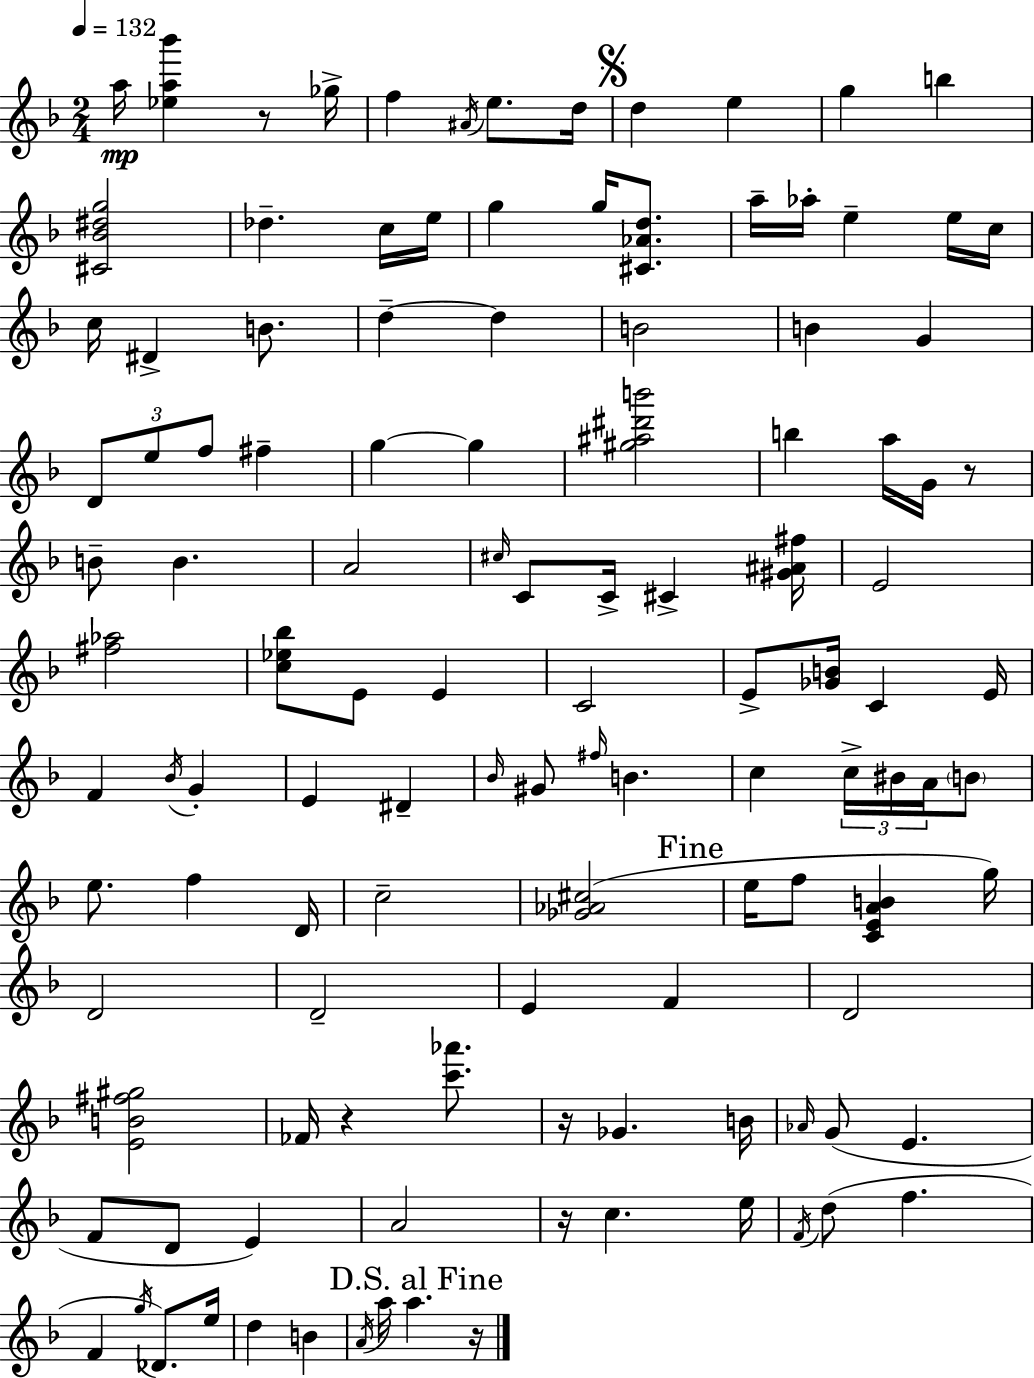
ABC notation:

X:1
T:
M:2/4
L:1/8
Q:1/4=132
K:Dm
!mp!a/2 [_eab']2 z !accent!_g/2 | f2 {/^A/2} e3/2 d/2 !segno!| d2 e2 | g2 =b2 |
[^CB^dg]4 | !tenuto!_d3 c/2 e/2 | g2 g/2 [^C_Ad]3/2 | !tenuto!a/2 ._a/2 !tenuto!e2 e/2 c/2 |
c/2 !accent!^D2 =B3/2 | !tenuto!d2- d2 | =B4 | =B2 G2 |
(3D e f !tenuto!^f2 | g2- g2 | [^g^a^d'=b']4 | =b2 a/2 G/2 z |
!tenuto!=B =B3 | A4 | {^c/2} =C !accent!=C/2 !accent!^C2 [^G^A^f]/2 | E4 |
[^f_a]4 | [c_eb] =E =E2 | C4 | !accent!E [_G=B]/2 C2 E/2 |
F2 {/B/2} .G2 | E2 !tenuto!^D2 | {B/2} ^G {^f/2} =B3 | c2 (3!accent!c/2 ^B/2 A/2 =B |
e3/2 f2 D/2 | !tenuto!c4 | ([_G_A^c]4 "^Fine"| e/2 f [CEA=B]2 g/2) |
D4 | !tenuto!D4 | E2 F2 | D4 |
[E=B^f^g]4 | _F/2 z2 [c'_a']3/2 | z/2 _G3 =B/2 | {_A/2} (G E3 |
F D E2) | A4 | z/2 c3 e/2 | {/F/2} (d f3 |
F2 {/g/2} _D3/2) e/2 | d2 =B2 | {/A/2} a/2 a3 z/2 "^D.S. al Fine"|]